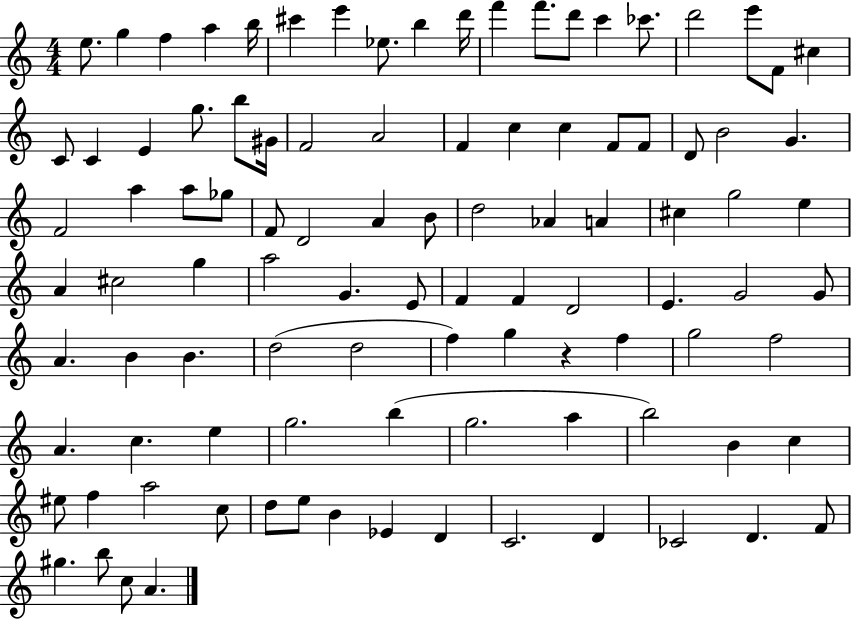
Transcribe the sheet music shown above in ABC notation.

X:1
T:
M:4/4
L:1/8
K:C
e3/2 g2 f2 a2 b/2 | ^c'2 e'2 _e3/2 b2 d'/2 | f'2 f'3/2 d' c'2 _c'3/2 | d'4 e' F ^c2 |
C C2 E2 g3/2 b ^G/2 | F4 A4 | F2 c2 c2 F F | D B4 G3 |
F4 a2 a _g | F D4 A2 B | d4 _A2 =A2 | ^c2 g4 e2 |
A2 ^c4 g2 | a4 G3 E | F2 F2 D4 | E3 G4 G |
A3 B2 B3 | (d4 d4 | f2) g2 z2 f2 | g4 f4 |
A3 c3 e2 | g6 (b2 | g6 a2 | b4) B2 c2 |
^e f2 a4 c | d e B2 _E2 D2 | C6 D2 | _C4 D3 F |
^g3 b c A3 |]